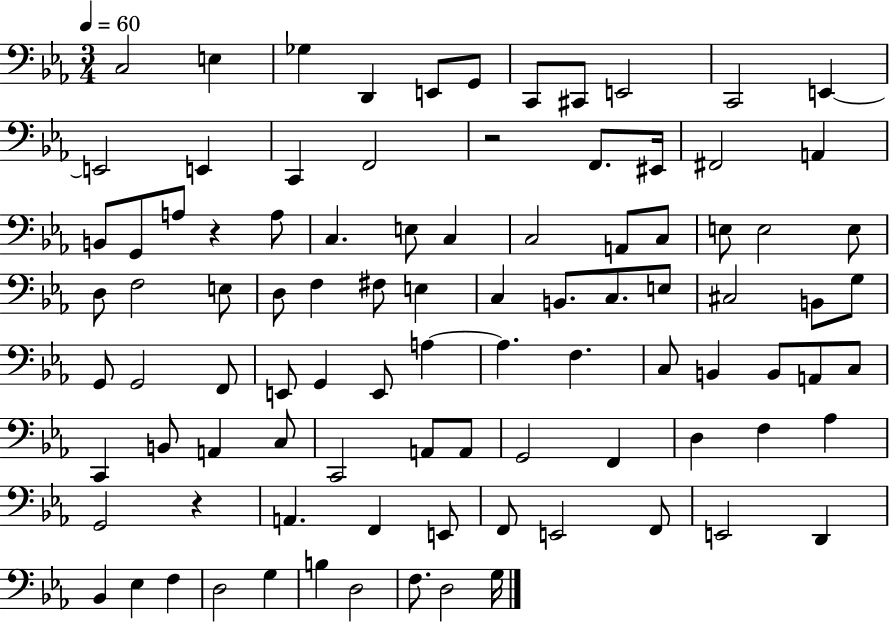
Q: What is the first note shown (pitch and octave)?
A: C3